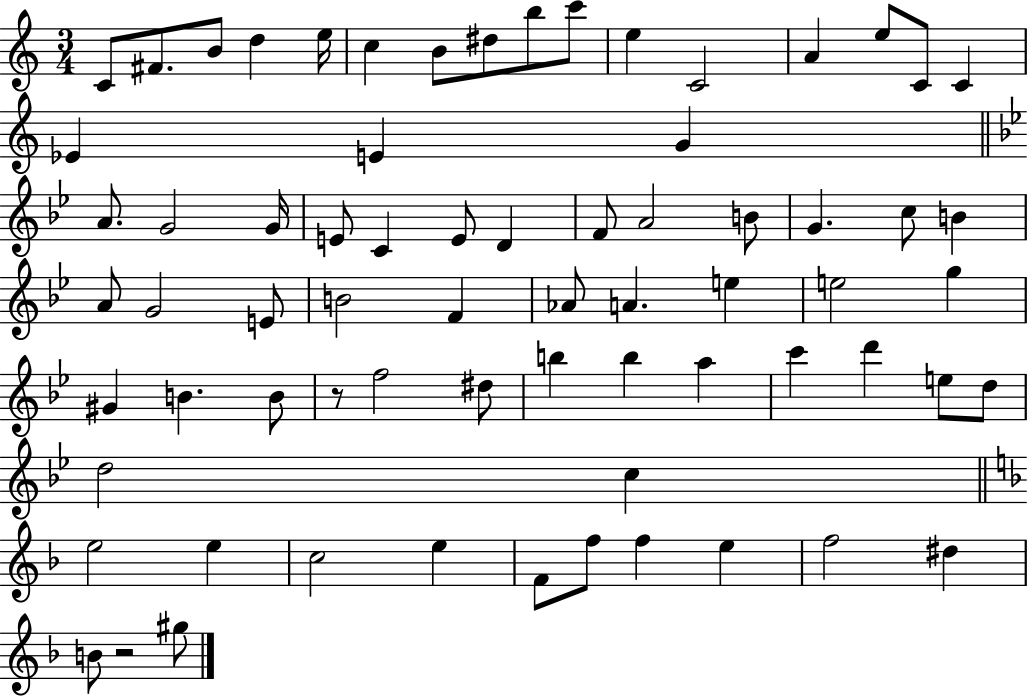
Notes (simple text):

C4/e F#4/e. B4/e D5/q E5/s C5/q B4/e D#5/e B5/e C6/e E5/q C4/h A4/q E5/e C4/e C4/q Eb4/q E4/q G4/q A4/e. G4/h G4/s E4/e C4/q E4/e D4/q F4/e A4/h B4/e G4/q. C5/e B4/q A4/e G4/h E4/e B4/h F4/q Ab4/e A4/q. E5/q E5/h G5/q G#4/q B4/q. B4/e R/e F5/h D#5/e B5/q B5/q A5/q C6/q D6/q E5/e D5/e D5/h C5/q E5/h E5/q C5/h E5/q F4/e F5/e F5/q E5/q F5/h D#5/q B4/e R/h G#5/e